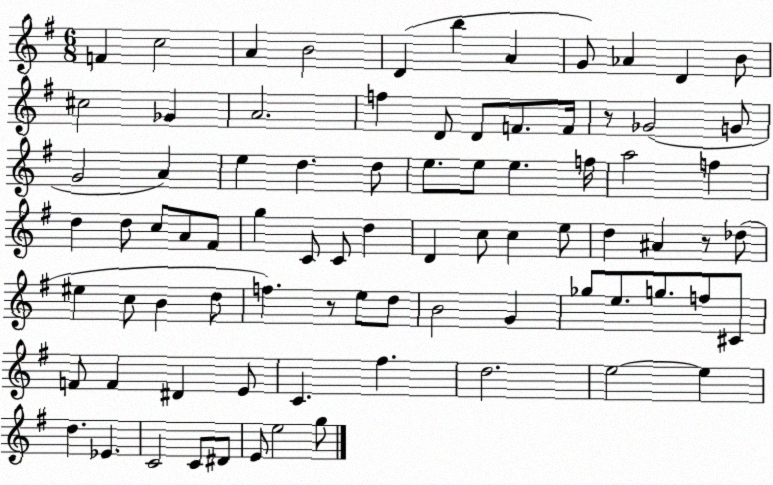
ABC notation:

X:1
T:
M:6/8
L:1/8
K:G
=F2 c4 | A2 B4 | (D2 b2 A2 | G) _A2 D2 B |
^c4 _G2 | A6 | =f2 D D =F3/2 =F/2 | z (_G4 =G |
G4 A2) | e2 d3 d | e3/2 e e3 =f/2 | a4 =f2 |
d2 d c A F | g2 C C d2 | D2 c c2 e | d2 ^A2 z (_d |
^e2 c B2 d | =f3) z e d | B4 G2 | _g e3/2 =g3/2 =f ^C |
=F =F2 ^D2 E | C3 f3 | d6 | e4- e2 |
d3 _E3 | C4 C ^D | E e4 g |]